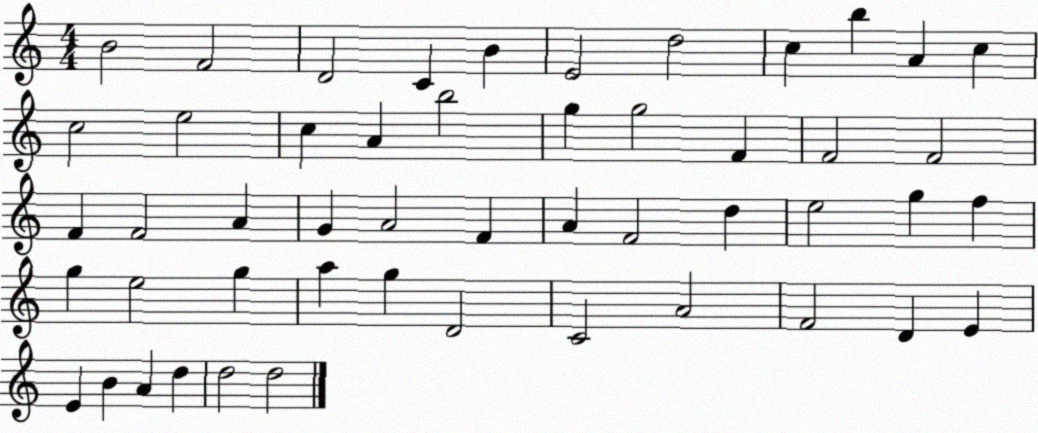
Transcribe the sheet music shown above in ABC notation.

X:1
T:
M:4/4
L:1/8
K:C
B4 F4 | D4 C2 B2 | E4 d4 | c2 b2 A2 c2 |
c4 e4 | c2 A2 b4 | g2 g4 F2 | F4 F4 |
F2 F4 A2 | G2 A4 F2 | A2 F4 d2 | e4 g2 f2 |
g2 e4 g2 | a2 g2 D4 | C4 A4 | F4 D2 E2 |
E2 B2 A2 d2 | d4 d4 |]